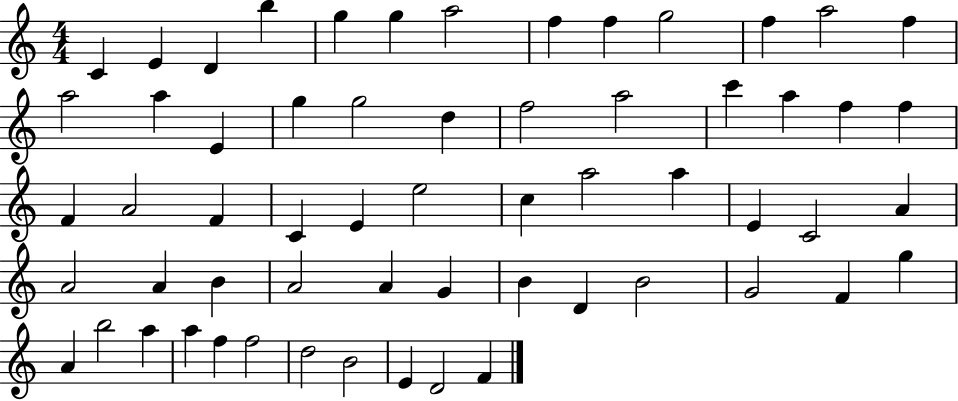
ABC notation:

X:1
T:
M:4/4
L:1/8
K:C
C2 E2 D2 b2 | g2 g2 a4 | f2 f2 g4 | f2 a4 f2 |
a4 a2 E2 | g2 g4 d2 | f4 a4 | c'2 a2 f2 f2 |
F2 A4 F2 | C2 E2 e4 | c2 a4 a2 | E2 C4 A2 |
A4 A2 B2 | A4 A2 G2 | B2 D2 B4 | G4 F2 g2 |
A2 b4 a2 | a2 f2 f4 | d4 B4 | E2 D4 F2 |]